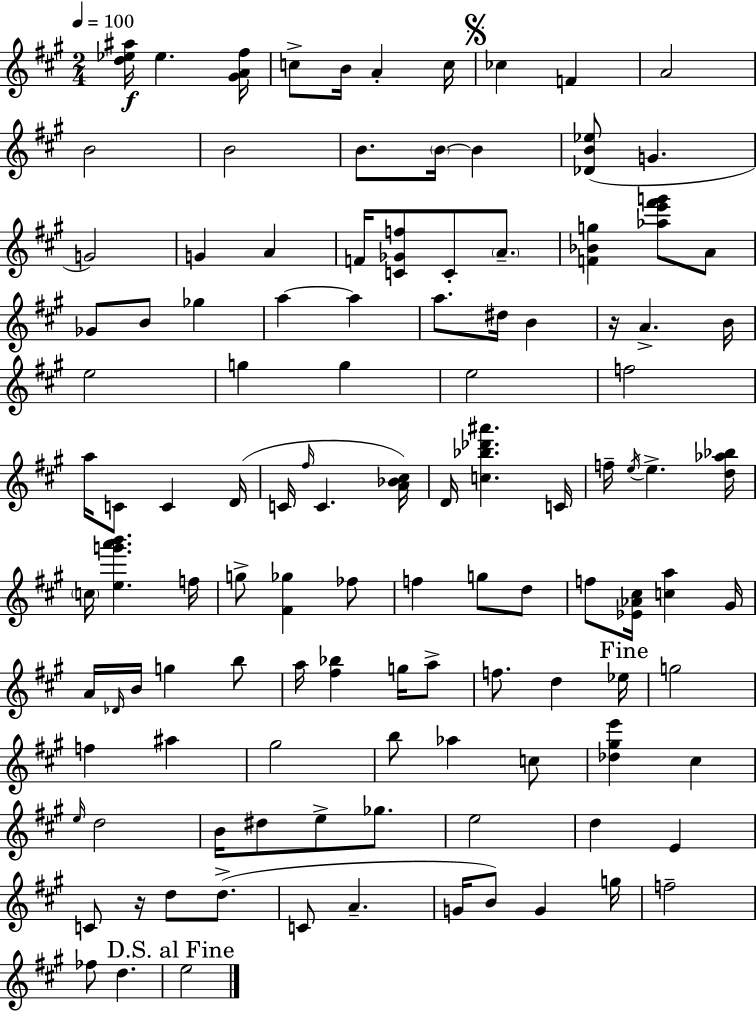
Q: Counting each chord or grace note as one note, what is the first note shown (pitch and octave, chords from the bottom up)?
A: [D5,Eb5,A#5]